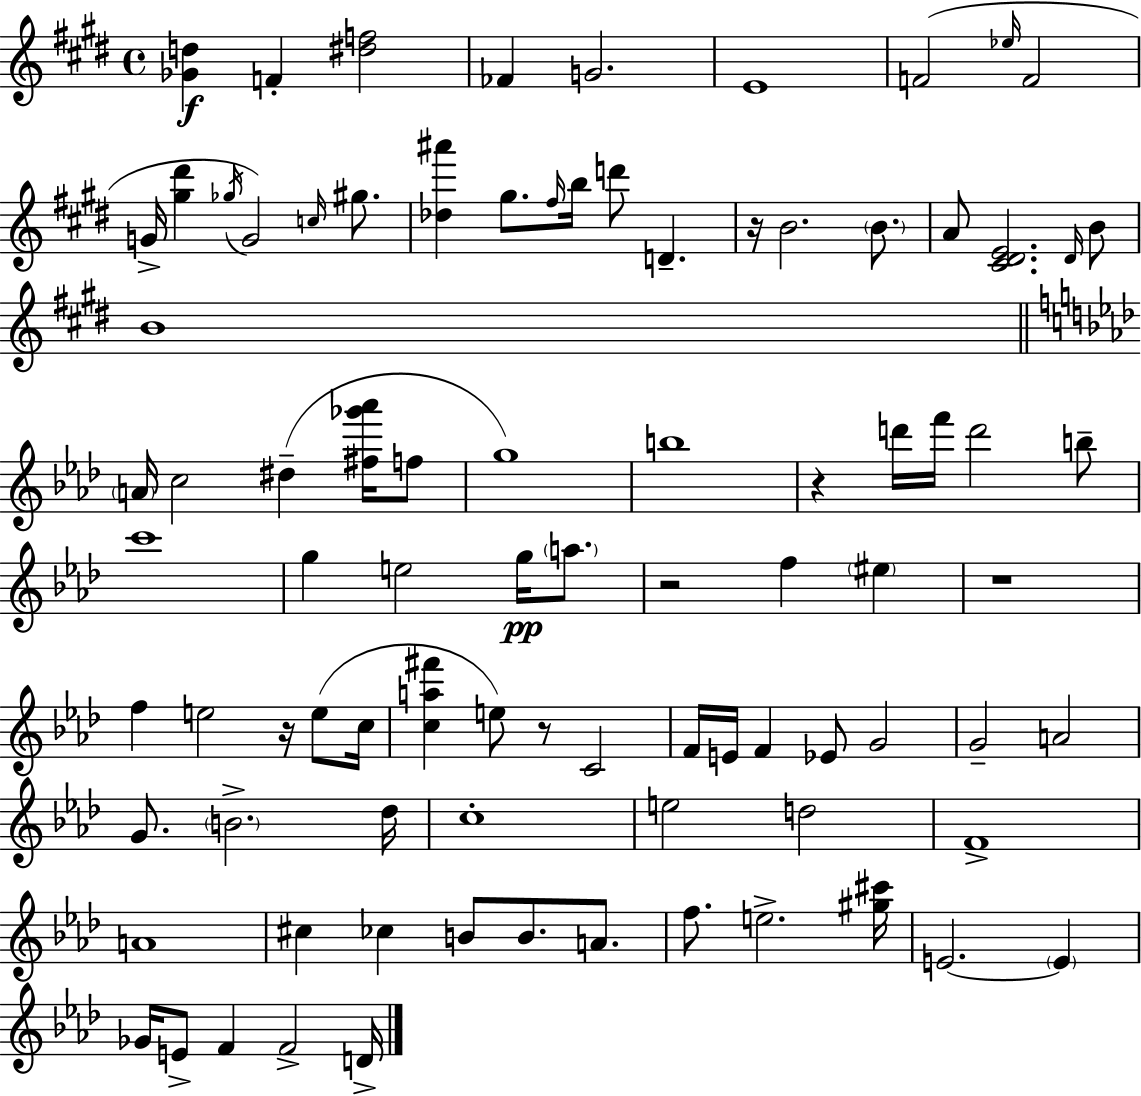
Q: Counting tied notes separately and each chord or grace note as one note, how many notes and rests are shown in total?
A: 89